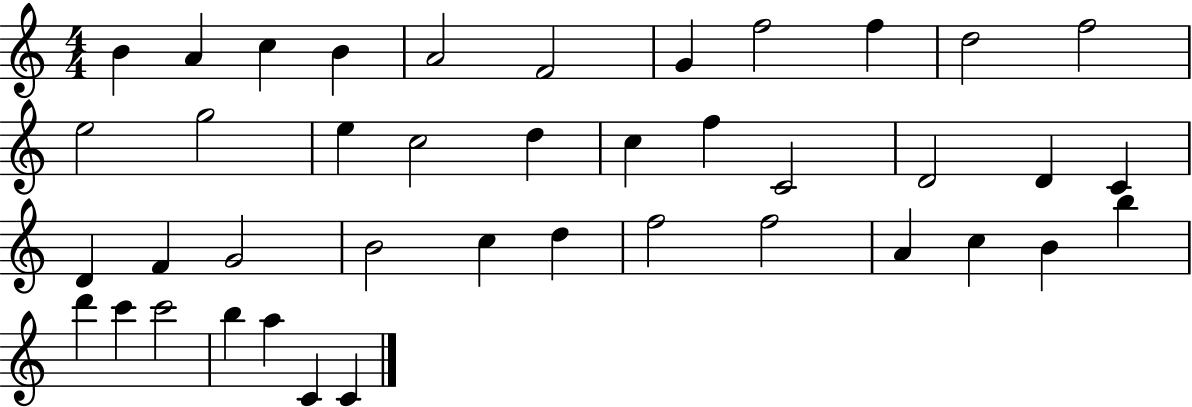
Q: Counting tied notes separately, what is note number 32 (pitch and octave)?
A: C5